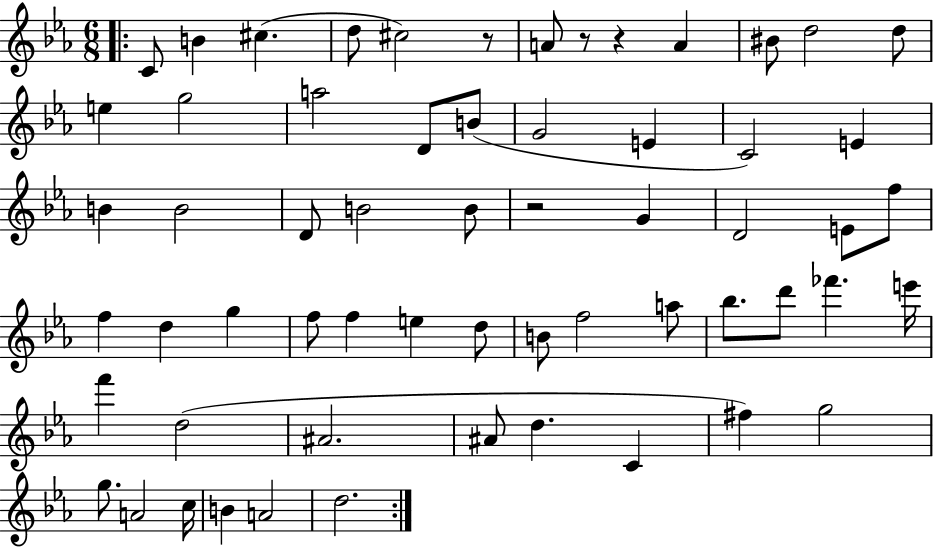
C4/e B4/q C#5/q. D5/e C#5/h R/e A4/e R/e R/q A4/q B#4/e D5/h D5/e E5/q G5/h A5/h D4/e B4/e G4/h E4/q C4/h E4/q B4/q B4/h D4/e B4/h B4/e R/h G4/q D4/h E4/e F5/e F5/q D5/q G5/q F5/e F5/q E5/q D5/e B4/e F5/h A5/e Bb5/e. D6/e Fb6/q. E6/s F6/q D5/h A#4/h. A#4/e D5/q. C4/q F#5/q G5/h G5/e. A4/h C5/s B4/q A4/h D5/h.